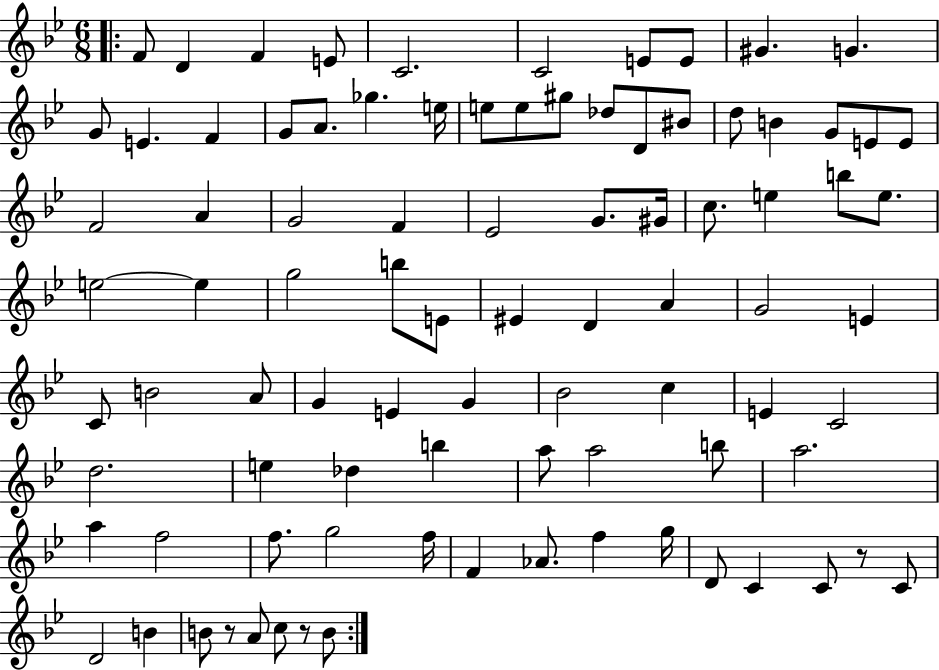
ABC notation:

X:1
T:
M:6/8
L:1/8
K:Bb
|: F D2 F2 =E | C6 | C4 =E =E | ^G3 =G3 |
G =E3 F2 | G A3/2 _g3 =e/2 | =e =e ^g _d =D ^B | d =B2 G =E =E |
F4 A2 | G4 F2 | E4 G3/2 ^G/2 | c3/2 =e2 =b =e3/2 |
=e4- =e2 | g4 =b =E | ^E2 D2 A2 | G4 =E2 |
C =B4 A | G2 =E2 G2 | B4 c2 | =E2 C4 |
d6 | =e2 _d2 =b2 | a a4 =b | a6 |
a2 f4 | f3/2 g4 f/2 | F2 _A3/2 f2 g/2 | D C2 C z C |
D4 =B2 | =B z A c z =B :|